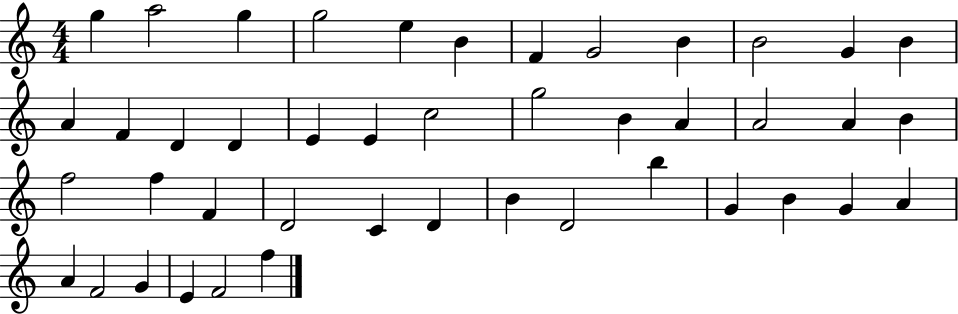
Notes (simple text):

G5/q A5/h G5/q G5/h E5/q B4/q F4/q G4/h B4/q B4/h G4/q B4/q A4/q F4/q D4/q D4/q E4/q E4/q C5/h G5/h B4/q A4/q A4/h A4/q B4/q F5/h F5/q F4/q D4/h C4/q D4/q B4/q D4/h B5/q G4/q B4/q G4/q A4/q A4/q F4/h G4/q E4/q F4/h F5/q